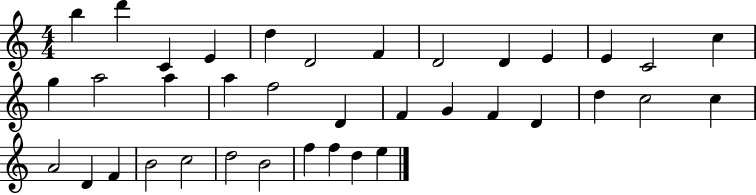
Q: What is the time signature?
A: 4/4